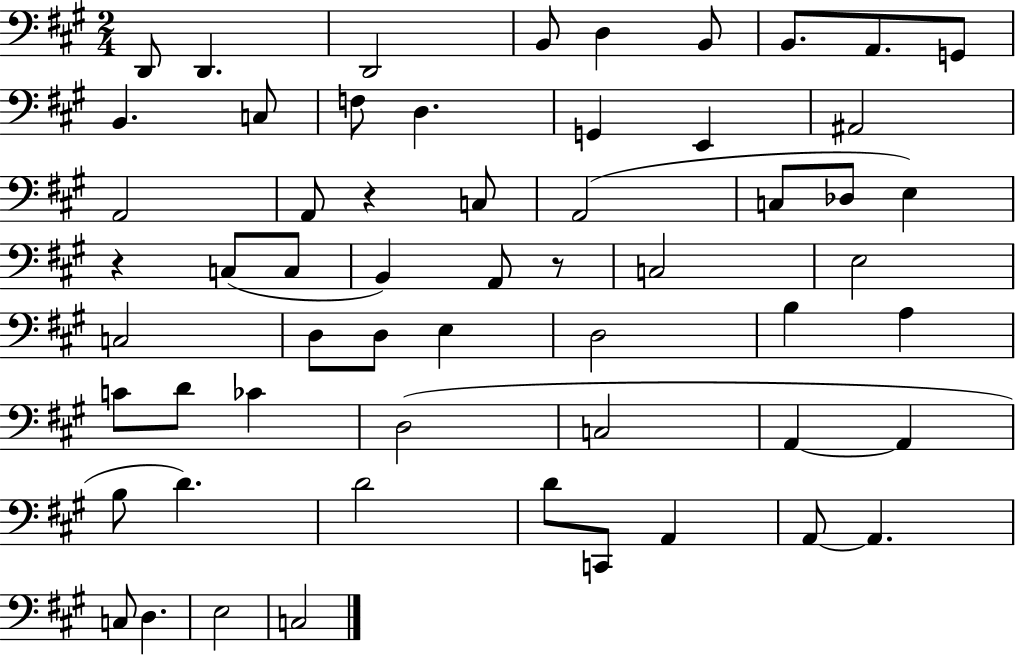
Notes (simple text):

D2/e D2/q. D2/h B2/e D3/q B2/e B2/e. A2/e. G2/e B2/q. C3/e F3/e D3/q. G2/q E2/q A#2/h A2/h A2/e R/q C3/e A2/h C3/e Db3/e E3/q R/q C3/e C3/e B2/q A2/e R/e C3/h E3/h C3/h D3/e D3/e E3/q D3/h B3/q A3/q C4/e D4/e Cb4/q D3/h C3/h A2/q A2/q B3/e D4/q. D4/h D4/e C2/e A2/q A2/e A2/q. C3/e D3/q. E3/h C3/h